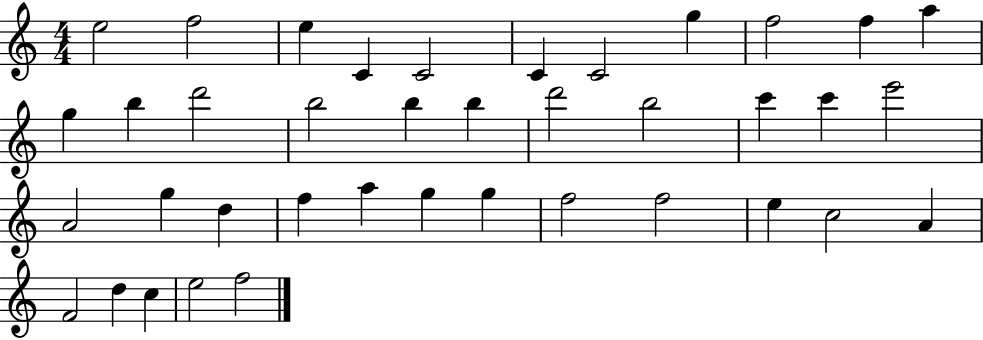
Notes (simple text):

E5/h F5/h E5/q C4/q C4/h C4/q C4/h G5/q F5/h F5/q A5/q G5/q B5/q D6/h B5/h B5/q B5/q D6/h B5/h C6/q C6/q E6/h A4/h G5/q D5/q F5/q A5/q G5/q G5/q F5/h F5/h E5/q C5/h A4/q F4/h D5/q C5/q E5/h F5/h